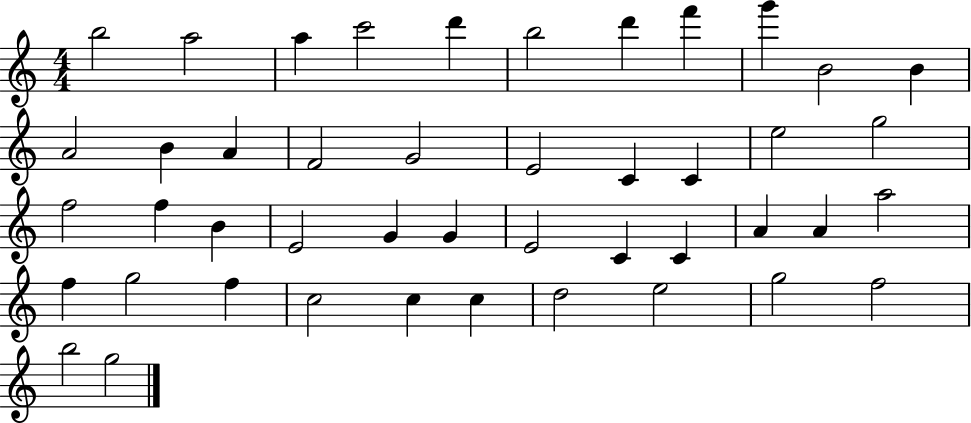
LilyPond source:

{
  \clef treble
  \numericTimeSignature
  \time 4/4
  \key c \major
  b''2 a''2 | a''4 c'''2 d'''4 | b''2 d'''4 f'''4 | g'''4 b'2 b'4 | \break a'2 b'4 a'4 | f'2 g'2 | e'2 c'4 c'4 | e''2 g''2 | \break f''2 f''4 b'4 | e'2 g'4 g'4 | e'2 c'4 c'4 | a'4 a'4 a''2 | \break f''4 g''2 f''4 | c''2 c''4 c''4 | d''2 e''2 | g''2 f''2 | \break b''2 g''2 | \bar "|."
}